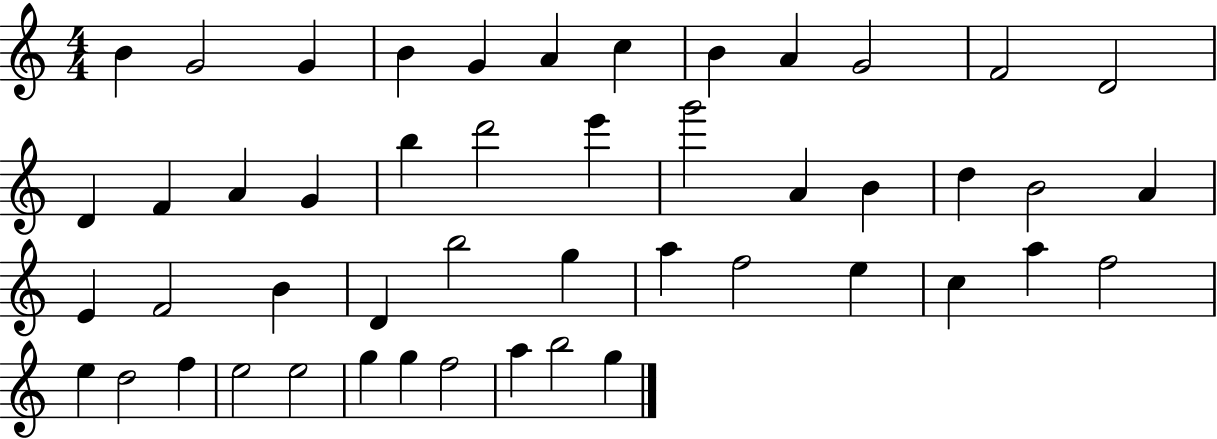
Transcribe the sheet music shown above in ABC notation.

X:1
T:
M:4/4
L:1/8
K:C
B2 G4 G2 | B2 G2 A2 c2 | B2 A2 G4 | F4 D4 |
D2 F2 A2 G2 | b2 d'4 e'2 | g'4 A2 B2 | d2 B4 A2 |
E2 F4 B2 | D2 b4 g2 | a2 f4 e2 | c2 a2 f4 |
e2 d4 f2 | e4 e4 | g2 g2 f4 | a2 b4 g2 |]